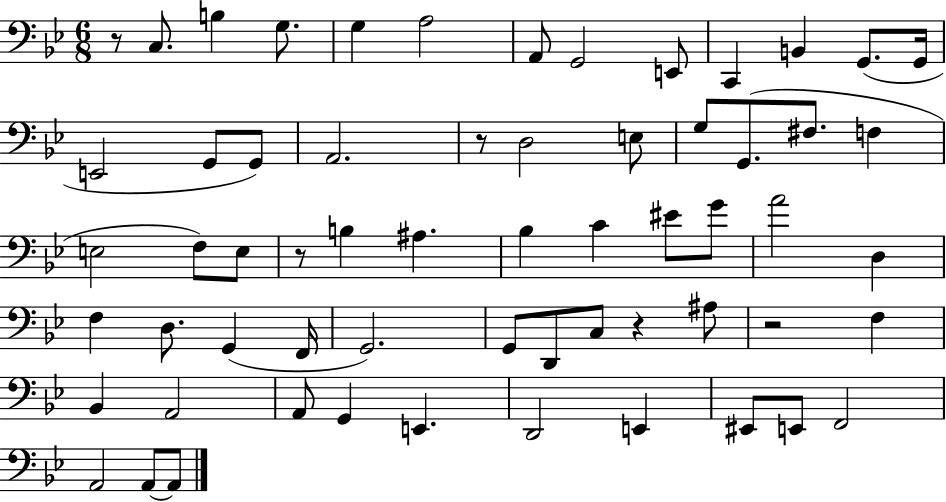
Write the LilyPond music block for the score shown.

{
  \clef bass
  \numericTimeSignature
  \time 6/8
  \key bes \major
  r8 c8. b4 g8. | g4 a2 | a,8 g,2 e,8 | c,4 b,4 g,8.( g,16 | \break e,2 g,8 g,8) | a,2. | r8 d2 e8 | g8 g,8.( fis8. f4 | \break e2 f8) e8 | r8 b4 ais4. | bes4 c'4 eis'8 g'8 | a'2 d4 | \break f4 d8. g,4( f,16 | g,2.) | g,8 d,8 c8 r4 ais8 | r2 f4 | \break bes,4 a,2 | a,8 g,4 e,4. | d,2 e,4 | eis,8 e,8 f,2 | \break a,2 a,8~ a,8 | \bar "|."
}